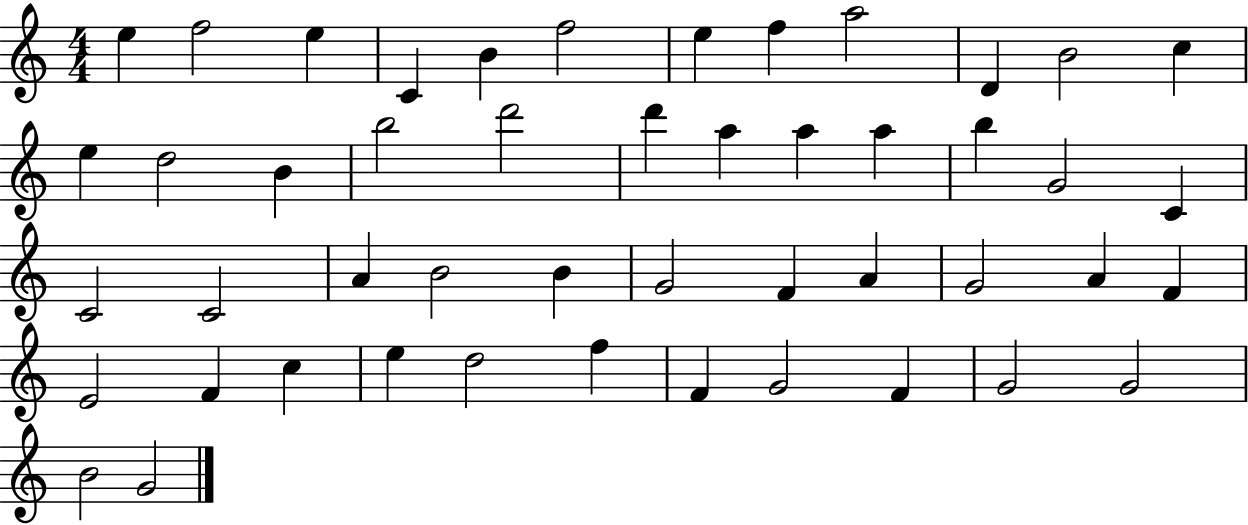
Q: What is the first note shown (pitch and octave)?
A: E5